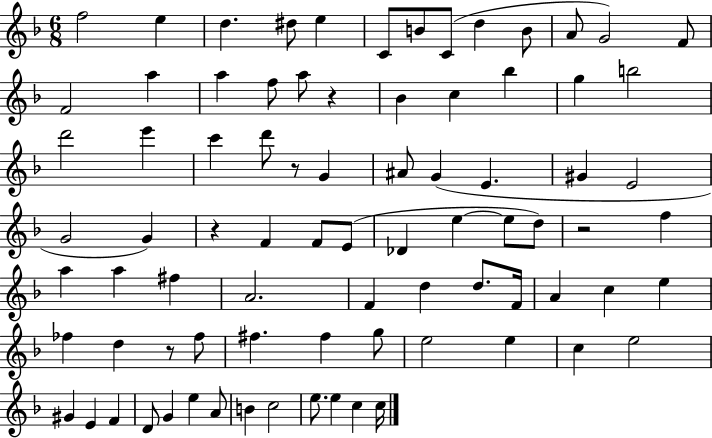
{
  \clef treble
  \numericTimeSignature
  \time 6/8
  \key f \major
  f''2 e''4 | d''4. dis''8 e''4 | c'8 b'8 c'8( d''4 b'8 | a'8 g'2) f'8 | \break f'2 a''4 | a''4 f''8 a''8 r4 | bes'4 c''4 bes''4 | g''4 b''2 | \break d'''2 e'''4 | c'''4 d'''8 r8 g'4 | ais'8 g'4( e'4. | gis'4 e'2 | \break g'2 g'4) | r4 f'4 f'8 e'8( | des'4 e''4~ e''8 d''8) | r2 f''4 | \break a''4 a''4 fis''4 | a'2. | f'4 d''4 d''8. f'16 | a'4 c''4 e''4 | \break fes''4 d''4 r8 fes''8 | fis''4. fis''4 g''8 | e''2 e''4 | c''4 e''2 | \break gis'4 e'4 f'4 | d'8 g'4 e''4 a'8 | b'4 c''2 | e''8. e''4 c''4 c''16 | \break \bar "|."
}